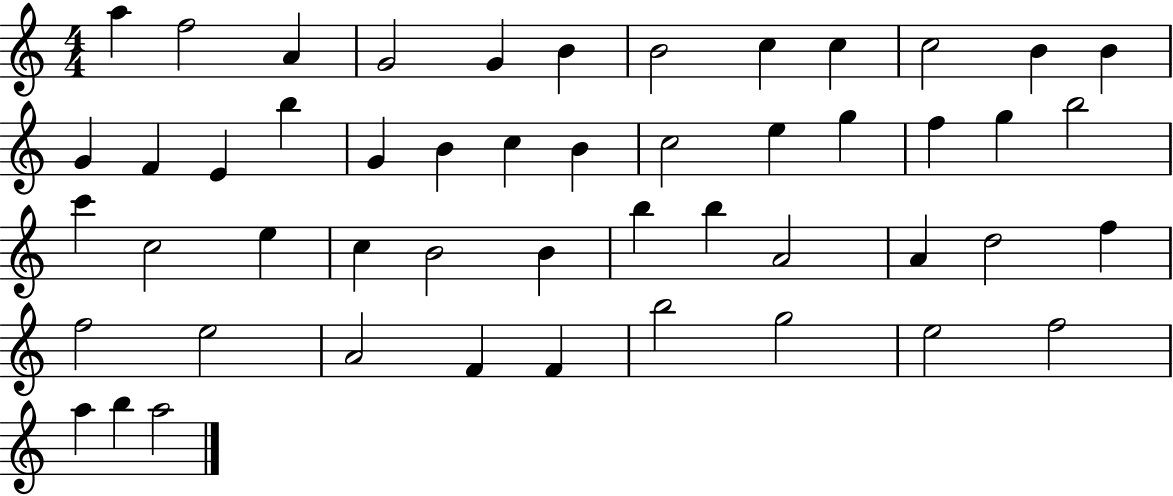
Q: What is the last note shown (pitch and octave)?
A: A5